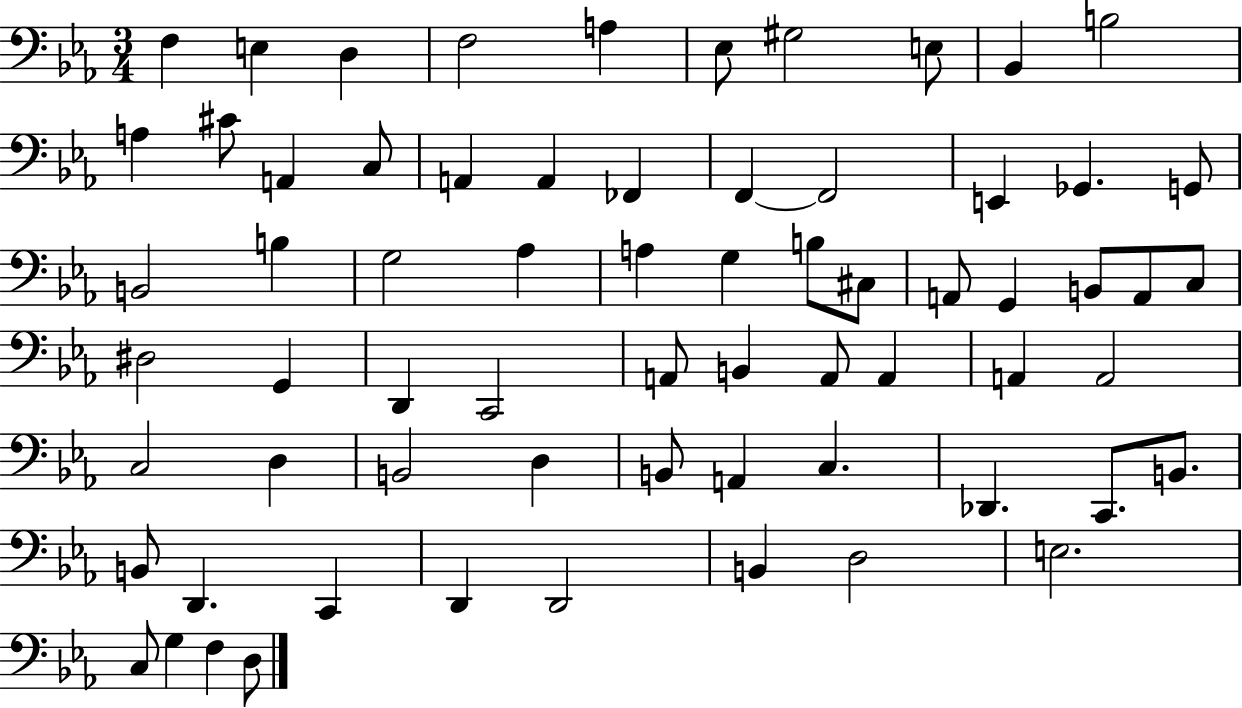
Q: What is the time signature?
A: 3/4